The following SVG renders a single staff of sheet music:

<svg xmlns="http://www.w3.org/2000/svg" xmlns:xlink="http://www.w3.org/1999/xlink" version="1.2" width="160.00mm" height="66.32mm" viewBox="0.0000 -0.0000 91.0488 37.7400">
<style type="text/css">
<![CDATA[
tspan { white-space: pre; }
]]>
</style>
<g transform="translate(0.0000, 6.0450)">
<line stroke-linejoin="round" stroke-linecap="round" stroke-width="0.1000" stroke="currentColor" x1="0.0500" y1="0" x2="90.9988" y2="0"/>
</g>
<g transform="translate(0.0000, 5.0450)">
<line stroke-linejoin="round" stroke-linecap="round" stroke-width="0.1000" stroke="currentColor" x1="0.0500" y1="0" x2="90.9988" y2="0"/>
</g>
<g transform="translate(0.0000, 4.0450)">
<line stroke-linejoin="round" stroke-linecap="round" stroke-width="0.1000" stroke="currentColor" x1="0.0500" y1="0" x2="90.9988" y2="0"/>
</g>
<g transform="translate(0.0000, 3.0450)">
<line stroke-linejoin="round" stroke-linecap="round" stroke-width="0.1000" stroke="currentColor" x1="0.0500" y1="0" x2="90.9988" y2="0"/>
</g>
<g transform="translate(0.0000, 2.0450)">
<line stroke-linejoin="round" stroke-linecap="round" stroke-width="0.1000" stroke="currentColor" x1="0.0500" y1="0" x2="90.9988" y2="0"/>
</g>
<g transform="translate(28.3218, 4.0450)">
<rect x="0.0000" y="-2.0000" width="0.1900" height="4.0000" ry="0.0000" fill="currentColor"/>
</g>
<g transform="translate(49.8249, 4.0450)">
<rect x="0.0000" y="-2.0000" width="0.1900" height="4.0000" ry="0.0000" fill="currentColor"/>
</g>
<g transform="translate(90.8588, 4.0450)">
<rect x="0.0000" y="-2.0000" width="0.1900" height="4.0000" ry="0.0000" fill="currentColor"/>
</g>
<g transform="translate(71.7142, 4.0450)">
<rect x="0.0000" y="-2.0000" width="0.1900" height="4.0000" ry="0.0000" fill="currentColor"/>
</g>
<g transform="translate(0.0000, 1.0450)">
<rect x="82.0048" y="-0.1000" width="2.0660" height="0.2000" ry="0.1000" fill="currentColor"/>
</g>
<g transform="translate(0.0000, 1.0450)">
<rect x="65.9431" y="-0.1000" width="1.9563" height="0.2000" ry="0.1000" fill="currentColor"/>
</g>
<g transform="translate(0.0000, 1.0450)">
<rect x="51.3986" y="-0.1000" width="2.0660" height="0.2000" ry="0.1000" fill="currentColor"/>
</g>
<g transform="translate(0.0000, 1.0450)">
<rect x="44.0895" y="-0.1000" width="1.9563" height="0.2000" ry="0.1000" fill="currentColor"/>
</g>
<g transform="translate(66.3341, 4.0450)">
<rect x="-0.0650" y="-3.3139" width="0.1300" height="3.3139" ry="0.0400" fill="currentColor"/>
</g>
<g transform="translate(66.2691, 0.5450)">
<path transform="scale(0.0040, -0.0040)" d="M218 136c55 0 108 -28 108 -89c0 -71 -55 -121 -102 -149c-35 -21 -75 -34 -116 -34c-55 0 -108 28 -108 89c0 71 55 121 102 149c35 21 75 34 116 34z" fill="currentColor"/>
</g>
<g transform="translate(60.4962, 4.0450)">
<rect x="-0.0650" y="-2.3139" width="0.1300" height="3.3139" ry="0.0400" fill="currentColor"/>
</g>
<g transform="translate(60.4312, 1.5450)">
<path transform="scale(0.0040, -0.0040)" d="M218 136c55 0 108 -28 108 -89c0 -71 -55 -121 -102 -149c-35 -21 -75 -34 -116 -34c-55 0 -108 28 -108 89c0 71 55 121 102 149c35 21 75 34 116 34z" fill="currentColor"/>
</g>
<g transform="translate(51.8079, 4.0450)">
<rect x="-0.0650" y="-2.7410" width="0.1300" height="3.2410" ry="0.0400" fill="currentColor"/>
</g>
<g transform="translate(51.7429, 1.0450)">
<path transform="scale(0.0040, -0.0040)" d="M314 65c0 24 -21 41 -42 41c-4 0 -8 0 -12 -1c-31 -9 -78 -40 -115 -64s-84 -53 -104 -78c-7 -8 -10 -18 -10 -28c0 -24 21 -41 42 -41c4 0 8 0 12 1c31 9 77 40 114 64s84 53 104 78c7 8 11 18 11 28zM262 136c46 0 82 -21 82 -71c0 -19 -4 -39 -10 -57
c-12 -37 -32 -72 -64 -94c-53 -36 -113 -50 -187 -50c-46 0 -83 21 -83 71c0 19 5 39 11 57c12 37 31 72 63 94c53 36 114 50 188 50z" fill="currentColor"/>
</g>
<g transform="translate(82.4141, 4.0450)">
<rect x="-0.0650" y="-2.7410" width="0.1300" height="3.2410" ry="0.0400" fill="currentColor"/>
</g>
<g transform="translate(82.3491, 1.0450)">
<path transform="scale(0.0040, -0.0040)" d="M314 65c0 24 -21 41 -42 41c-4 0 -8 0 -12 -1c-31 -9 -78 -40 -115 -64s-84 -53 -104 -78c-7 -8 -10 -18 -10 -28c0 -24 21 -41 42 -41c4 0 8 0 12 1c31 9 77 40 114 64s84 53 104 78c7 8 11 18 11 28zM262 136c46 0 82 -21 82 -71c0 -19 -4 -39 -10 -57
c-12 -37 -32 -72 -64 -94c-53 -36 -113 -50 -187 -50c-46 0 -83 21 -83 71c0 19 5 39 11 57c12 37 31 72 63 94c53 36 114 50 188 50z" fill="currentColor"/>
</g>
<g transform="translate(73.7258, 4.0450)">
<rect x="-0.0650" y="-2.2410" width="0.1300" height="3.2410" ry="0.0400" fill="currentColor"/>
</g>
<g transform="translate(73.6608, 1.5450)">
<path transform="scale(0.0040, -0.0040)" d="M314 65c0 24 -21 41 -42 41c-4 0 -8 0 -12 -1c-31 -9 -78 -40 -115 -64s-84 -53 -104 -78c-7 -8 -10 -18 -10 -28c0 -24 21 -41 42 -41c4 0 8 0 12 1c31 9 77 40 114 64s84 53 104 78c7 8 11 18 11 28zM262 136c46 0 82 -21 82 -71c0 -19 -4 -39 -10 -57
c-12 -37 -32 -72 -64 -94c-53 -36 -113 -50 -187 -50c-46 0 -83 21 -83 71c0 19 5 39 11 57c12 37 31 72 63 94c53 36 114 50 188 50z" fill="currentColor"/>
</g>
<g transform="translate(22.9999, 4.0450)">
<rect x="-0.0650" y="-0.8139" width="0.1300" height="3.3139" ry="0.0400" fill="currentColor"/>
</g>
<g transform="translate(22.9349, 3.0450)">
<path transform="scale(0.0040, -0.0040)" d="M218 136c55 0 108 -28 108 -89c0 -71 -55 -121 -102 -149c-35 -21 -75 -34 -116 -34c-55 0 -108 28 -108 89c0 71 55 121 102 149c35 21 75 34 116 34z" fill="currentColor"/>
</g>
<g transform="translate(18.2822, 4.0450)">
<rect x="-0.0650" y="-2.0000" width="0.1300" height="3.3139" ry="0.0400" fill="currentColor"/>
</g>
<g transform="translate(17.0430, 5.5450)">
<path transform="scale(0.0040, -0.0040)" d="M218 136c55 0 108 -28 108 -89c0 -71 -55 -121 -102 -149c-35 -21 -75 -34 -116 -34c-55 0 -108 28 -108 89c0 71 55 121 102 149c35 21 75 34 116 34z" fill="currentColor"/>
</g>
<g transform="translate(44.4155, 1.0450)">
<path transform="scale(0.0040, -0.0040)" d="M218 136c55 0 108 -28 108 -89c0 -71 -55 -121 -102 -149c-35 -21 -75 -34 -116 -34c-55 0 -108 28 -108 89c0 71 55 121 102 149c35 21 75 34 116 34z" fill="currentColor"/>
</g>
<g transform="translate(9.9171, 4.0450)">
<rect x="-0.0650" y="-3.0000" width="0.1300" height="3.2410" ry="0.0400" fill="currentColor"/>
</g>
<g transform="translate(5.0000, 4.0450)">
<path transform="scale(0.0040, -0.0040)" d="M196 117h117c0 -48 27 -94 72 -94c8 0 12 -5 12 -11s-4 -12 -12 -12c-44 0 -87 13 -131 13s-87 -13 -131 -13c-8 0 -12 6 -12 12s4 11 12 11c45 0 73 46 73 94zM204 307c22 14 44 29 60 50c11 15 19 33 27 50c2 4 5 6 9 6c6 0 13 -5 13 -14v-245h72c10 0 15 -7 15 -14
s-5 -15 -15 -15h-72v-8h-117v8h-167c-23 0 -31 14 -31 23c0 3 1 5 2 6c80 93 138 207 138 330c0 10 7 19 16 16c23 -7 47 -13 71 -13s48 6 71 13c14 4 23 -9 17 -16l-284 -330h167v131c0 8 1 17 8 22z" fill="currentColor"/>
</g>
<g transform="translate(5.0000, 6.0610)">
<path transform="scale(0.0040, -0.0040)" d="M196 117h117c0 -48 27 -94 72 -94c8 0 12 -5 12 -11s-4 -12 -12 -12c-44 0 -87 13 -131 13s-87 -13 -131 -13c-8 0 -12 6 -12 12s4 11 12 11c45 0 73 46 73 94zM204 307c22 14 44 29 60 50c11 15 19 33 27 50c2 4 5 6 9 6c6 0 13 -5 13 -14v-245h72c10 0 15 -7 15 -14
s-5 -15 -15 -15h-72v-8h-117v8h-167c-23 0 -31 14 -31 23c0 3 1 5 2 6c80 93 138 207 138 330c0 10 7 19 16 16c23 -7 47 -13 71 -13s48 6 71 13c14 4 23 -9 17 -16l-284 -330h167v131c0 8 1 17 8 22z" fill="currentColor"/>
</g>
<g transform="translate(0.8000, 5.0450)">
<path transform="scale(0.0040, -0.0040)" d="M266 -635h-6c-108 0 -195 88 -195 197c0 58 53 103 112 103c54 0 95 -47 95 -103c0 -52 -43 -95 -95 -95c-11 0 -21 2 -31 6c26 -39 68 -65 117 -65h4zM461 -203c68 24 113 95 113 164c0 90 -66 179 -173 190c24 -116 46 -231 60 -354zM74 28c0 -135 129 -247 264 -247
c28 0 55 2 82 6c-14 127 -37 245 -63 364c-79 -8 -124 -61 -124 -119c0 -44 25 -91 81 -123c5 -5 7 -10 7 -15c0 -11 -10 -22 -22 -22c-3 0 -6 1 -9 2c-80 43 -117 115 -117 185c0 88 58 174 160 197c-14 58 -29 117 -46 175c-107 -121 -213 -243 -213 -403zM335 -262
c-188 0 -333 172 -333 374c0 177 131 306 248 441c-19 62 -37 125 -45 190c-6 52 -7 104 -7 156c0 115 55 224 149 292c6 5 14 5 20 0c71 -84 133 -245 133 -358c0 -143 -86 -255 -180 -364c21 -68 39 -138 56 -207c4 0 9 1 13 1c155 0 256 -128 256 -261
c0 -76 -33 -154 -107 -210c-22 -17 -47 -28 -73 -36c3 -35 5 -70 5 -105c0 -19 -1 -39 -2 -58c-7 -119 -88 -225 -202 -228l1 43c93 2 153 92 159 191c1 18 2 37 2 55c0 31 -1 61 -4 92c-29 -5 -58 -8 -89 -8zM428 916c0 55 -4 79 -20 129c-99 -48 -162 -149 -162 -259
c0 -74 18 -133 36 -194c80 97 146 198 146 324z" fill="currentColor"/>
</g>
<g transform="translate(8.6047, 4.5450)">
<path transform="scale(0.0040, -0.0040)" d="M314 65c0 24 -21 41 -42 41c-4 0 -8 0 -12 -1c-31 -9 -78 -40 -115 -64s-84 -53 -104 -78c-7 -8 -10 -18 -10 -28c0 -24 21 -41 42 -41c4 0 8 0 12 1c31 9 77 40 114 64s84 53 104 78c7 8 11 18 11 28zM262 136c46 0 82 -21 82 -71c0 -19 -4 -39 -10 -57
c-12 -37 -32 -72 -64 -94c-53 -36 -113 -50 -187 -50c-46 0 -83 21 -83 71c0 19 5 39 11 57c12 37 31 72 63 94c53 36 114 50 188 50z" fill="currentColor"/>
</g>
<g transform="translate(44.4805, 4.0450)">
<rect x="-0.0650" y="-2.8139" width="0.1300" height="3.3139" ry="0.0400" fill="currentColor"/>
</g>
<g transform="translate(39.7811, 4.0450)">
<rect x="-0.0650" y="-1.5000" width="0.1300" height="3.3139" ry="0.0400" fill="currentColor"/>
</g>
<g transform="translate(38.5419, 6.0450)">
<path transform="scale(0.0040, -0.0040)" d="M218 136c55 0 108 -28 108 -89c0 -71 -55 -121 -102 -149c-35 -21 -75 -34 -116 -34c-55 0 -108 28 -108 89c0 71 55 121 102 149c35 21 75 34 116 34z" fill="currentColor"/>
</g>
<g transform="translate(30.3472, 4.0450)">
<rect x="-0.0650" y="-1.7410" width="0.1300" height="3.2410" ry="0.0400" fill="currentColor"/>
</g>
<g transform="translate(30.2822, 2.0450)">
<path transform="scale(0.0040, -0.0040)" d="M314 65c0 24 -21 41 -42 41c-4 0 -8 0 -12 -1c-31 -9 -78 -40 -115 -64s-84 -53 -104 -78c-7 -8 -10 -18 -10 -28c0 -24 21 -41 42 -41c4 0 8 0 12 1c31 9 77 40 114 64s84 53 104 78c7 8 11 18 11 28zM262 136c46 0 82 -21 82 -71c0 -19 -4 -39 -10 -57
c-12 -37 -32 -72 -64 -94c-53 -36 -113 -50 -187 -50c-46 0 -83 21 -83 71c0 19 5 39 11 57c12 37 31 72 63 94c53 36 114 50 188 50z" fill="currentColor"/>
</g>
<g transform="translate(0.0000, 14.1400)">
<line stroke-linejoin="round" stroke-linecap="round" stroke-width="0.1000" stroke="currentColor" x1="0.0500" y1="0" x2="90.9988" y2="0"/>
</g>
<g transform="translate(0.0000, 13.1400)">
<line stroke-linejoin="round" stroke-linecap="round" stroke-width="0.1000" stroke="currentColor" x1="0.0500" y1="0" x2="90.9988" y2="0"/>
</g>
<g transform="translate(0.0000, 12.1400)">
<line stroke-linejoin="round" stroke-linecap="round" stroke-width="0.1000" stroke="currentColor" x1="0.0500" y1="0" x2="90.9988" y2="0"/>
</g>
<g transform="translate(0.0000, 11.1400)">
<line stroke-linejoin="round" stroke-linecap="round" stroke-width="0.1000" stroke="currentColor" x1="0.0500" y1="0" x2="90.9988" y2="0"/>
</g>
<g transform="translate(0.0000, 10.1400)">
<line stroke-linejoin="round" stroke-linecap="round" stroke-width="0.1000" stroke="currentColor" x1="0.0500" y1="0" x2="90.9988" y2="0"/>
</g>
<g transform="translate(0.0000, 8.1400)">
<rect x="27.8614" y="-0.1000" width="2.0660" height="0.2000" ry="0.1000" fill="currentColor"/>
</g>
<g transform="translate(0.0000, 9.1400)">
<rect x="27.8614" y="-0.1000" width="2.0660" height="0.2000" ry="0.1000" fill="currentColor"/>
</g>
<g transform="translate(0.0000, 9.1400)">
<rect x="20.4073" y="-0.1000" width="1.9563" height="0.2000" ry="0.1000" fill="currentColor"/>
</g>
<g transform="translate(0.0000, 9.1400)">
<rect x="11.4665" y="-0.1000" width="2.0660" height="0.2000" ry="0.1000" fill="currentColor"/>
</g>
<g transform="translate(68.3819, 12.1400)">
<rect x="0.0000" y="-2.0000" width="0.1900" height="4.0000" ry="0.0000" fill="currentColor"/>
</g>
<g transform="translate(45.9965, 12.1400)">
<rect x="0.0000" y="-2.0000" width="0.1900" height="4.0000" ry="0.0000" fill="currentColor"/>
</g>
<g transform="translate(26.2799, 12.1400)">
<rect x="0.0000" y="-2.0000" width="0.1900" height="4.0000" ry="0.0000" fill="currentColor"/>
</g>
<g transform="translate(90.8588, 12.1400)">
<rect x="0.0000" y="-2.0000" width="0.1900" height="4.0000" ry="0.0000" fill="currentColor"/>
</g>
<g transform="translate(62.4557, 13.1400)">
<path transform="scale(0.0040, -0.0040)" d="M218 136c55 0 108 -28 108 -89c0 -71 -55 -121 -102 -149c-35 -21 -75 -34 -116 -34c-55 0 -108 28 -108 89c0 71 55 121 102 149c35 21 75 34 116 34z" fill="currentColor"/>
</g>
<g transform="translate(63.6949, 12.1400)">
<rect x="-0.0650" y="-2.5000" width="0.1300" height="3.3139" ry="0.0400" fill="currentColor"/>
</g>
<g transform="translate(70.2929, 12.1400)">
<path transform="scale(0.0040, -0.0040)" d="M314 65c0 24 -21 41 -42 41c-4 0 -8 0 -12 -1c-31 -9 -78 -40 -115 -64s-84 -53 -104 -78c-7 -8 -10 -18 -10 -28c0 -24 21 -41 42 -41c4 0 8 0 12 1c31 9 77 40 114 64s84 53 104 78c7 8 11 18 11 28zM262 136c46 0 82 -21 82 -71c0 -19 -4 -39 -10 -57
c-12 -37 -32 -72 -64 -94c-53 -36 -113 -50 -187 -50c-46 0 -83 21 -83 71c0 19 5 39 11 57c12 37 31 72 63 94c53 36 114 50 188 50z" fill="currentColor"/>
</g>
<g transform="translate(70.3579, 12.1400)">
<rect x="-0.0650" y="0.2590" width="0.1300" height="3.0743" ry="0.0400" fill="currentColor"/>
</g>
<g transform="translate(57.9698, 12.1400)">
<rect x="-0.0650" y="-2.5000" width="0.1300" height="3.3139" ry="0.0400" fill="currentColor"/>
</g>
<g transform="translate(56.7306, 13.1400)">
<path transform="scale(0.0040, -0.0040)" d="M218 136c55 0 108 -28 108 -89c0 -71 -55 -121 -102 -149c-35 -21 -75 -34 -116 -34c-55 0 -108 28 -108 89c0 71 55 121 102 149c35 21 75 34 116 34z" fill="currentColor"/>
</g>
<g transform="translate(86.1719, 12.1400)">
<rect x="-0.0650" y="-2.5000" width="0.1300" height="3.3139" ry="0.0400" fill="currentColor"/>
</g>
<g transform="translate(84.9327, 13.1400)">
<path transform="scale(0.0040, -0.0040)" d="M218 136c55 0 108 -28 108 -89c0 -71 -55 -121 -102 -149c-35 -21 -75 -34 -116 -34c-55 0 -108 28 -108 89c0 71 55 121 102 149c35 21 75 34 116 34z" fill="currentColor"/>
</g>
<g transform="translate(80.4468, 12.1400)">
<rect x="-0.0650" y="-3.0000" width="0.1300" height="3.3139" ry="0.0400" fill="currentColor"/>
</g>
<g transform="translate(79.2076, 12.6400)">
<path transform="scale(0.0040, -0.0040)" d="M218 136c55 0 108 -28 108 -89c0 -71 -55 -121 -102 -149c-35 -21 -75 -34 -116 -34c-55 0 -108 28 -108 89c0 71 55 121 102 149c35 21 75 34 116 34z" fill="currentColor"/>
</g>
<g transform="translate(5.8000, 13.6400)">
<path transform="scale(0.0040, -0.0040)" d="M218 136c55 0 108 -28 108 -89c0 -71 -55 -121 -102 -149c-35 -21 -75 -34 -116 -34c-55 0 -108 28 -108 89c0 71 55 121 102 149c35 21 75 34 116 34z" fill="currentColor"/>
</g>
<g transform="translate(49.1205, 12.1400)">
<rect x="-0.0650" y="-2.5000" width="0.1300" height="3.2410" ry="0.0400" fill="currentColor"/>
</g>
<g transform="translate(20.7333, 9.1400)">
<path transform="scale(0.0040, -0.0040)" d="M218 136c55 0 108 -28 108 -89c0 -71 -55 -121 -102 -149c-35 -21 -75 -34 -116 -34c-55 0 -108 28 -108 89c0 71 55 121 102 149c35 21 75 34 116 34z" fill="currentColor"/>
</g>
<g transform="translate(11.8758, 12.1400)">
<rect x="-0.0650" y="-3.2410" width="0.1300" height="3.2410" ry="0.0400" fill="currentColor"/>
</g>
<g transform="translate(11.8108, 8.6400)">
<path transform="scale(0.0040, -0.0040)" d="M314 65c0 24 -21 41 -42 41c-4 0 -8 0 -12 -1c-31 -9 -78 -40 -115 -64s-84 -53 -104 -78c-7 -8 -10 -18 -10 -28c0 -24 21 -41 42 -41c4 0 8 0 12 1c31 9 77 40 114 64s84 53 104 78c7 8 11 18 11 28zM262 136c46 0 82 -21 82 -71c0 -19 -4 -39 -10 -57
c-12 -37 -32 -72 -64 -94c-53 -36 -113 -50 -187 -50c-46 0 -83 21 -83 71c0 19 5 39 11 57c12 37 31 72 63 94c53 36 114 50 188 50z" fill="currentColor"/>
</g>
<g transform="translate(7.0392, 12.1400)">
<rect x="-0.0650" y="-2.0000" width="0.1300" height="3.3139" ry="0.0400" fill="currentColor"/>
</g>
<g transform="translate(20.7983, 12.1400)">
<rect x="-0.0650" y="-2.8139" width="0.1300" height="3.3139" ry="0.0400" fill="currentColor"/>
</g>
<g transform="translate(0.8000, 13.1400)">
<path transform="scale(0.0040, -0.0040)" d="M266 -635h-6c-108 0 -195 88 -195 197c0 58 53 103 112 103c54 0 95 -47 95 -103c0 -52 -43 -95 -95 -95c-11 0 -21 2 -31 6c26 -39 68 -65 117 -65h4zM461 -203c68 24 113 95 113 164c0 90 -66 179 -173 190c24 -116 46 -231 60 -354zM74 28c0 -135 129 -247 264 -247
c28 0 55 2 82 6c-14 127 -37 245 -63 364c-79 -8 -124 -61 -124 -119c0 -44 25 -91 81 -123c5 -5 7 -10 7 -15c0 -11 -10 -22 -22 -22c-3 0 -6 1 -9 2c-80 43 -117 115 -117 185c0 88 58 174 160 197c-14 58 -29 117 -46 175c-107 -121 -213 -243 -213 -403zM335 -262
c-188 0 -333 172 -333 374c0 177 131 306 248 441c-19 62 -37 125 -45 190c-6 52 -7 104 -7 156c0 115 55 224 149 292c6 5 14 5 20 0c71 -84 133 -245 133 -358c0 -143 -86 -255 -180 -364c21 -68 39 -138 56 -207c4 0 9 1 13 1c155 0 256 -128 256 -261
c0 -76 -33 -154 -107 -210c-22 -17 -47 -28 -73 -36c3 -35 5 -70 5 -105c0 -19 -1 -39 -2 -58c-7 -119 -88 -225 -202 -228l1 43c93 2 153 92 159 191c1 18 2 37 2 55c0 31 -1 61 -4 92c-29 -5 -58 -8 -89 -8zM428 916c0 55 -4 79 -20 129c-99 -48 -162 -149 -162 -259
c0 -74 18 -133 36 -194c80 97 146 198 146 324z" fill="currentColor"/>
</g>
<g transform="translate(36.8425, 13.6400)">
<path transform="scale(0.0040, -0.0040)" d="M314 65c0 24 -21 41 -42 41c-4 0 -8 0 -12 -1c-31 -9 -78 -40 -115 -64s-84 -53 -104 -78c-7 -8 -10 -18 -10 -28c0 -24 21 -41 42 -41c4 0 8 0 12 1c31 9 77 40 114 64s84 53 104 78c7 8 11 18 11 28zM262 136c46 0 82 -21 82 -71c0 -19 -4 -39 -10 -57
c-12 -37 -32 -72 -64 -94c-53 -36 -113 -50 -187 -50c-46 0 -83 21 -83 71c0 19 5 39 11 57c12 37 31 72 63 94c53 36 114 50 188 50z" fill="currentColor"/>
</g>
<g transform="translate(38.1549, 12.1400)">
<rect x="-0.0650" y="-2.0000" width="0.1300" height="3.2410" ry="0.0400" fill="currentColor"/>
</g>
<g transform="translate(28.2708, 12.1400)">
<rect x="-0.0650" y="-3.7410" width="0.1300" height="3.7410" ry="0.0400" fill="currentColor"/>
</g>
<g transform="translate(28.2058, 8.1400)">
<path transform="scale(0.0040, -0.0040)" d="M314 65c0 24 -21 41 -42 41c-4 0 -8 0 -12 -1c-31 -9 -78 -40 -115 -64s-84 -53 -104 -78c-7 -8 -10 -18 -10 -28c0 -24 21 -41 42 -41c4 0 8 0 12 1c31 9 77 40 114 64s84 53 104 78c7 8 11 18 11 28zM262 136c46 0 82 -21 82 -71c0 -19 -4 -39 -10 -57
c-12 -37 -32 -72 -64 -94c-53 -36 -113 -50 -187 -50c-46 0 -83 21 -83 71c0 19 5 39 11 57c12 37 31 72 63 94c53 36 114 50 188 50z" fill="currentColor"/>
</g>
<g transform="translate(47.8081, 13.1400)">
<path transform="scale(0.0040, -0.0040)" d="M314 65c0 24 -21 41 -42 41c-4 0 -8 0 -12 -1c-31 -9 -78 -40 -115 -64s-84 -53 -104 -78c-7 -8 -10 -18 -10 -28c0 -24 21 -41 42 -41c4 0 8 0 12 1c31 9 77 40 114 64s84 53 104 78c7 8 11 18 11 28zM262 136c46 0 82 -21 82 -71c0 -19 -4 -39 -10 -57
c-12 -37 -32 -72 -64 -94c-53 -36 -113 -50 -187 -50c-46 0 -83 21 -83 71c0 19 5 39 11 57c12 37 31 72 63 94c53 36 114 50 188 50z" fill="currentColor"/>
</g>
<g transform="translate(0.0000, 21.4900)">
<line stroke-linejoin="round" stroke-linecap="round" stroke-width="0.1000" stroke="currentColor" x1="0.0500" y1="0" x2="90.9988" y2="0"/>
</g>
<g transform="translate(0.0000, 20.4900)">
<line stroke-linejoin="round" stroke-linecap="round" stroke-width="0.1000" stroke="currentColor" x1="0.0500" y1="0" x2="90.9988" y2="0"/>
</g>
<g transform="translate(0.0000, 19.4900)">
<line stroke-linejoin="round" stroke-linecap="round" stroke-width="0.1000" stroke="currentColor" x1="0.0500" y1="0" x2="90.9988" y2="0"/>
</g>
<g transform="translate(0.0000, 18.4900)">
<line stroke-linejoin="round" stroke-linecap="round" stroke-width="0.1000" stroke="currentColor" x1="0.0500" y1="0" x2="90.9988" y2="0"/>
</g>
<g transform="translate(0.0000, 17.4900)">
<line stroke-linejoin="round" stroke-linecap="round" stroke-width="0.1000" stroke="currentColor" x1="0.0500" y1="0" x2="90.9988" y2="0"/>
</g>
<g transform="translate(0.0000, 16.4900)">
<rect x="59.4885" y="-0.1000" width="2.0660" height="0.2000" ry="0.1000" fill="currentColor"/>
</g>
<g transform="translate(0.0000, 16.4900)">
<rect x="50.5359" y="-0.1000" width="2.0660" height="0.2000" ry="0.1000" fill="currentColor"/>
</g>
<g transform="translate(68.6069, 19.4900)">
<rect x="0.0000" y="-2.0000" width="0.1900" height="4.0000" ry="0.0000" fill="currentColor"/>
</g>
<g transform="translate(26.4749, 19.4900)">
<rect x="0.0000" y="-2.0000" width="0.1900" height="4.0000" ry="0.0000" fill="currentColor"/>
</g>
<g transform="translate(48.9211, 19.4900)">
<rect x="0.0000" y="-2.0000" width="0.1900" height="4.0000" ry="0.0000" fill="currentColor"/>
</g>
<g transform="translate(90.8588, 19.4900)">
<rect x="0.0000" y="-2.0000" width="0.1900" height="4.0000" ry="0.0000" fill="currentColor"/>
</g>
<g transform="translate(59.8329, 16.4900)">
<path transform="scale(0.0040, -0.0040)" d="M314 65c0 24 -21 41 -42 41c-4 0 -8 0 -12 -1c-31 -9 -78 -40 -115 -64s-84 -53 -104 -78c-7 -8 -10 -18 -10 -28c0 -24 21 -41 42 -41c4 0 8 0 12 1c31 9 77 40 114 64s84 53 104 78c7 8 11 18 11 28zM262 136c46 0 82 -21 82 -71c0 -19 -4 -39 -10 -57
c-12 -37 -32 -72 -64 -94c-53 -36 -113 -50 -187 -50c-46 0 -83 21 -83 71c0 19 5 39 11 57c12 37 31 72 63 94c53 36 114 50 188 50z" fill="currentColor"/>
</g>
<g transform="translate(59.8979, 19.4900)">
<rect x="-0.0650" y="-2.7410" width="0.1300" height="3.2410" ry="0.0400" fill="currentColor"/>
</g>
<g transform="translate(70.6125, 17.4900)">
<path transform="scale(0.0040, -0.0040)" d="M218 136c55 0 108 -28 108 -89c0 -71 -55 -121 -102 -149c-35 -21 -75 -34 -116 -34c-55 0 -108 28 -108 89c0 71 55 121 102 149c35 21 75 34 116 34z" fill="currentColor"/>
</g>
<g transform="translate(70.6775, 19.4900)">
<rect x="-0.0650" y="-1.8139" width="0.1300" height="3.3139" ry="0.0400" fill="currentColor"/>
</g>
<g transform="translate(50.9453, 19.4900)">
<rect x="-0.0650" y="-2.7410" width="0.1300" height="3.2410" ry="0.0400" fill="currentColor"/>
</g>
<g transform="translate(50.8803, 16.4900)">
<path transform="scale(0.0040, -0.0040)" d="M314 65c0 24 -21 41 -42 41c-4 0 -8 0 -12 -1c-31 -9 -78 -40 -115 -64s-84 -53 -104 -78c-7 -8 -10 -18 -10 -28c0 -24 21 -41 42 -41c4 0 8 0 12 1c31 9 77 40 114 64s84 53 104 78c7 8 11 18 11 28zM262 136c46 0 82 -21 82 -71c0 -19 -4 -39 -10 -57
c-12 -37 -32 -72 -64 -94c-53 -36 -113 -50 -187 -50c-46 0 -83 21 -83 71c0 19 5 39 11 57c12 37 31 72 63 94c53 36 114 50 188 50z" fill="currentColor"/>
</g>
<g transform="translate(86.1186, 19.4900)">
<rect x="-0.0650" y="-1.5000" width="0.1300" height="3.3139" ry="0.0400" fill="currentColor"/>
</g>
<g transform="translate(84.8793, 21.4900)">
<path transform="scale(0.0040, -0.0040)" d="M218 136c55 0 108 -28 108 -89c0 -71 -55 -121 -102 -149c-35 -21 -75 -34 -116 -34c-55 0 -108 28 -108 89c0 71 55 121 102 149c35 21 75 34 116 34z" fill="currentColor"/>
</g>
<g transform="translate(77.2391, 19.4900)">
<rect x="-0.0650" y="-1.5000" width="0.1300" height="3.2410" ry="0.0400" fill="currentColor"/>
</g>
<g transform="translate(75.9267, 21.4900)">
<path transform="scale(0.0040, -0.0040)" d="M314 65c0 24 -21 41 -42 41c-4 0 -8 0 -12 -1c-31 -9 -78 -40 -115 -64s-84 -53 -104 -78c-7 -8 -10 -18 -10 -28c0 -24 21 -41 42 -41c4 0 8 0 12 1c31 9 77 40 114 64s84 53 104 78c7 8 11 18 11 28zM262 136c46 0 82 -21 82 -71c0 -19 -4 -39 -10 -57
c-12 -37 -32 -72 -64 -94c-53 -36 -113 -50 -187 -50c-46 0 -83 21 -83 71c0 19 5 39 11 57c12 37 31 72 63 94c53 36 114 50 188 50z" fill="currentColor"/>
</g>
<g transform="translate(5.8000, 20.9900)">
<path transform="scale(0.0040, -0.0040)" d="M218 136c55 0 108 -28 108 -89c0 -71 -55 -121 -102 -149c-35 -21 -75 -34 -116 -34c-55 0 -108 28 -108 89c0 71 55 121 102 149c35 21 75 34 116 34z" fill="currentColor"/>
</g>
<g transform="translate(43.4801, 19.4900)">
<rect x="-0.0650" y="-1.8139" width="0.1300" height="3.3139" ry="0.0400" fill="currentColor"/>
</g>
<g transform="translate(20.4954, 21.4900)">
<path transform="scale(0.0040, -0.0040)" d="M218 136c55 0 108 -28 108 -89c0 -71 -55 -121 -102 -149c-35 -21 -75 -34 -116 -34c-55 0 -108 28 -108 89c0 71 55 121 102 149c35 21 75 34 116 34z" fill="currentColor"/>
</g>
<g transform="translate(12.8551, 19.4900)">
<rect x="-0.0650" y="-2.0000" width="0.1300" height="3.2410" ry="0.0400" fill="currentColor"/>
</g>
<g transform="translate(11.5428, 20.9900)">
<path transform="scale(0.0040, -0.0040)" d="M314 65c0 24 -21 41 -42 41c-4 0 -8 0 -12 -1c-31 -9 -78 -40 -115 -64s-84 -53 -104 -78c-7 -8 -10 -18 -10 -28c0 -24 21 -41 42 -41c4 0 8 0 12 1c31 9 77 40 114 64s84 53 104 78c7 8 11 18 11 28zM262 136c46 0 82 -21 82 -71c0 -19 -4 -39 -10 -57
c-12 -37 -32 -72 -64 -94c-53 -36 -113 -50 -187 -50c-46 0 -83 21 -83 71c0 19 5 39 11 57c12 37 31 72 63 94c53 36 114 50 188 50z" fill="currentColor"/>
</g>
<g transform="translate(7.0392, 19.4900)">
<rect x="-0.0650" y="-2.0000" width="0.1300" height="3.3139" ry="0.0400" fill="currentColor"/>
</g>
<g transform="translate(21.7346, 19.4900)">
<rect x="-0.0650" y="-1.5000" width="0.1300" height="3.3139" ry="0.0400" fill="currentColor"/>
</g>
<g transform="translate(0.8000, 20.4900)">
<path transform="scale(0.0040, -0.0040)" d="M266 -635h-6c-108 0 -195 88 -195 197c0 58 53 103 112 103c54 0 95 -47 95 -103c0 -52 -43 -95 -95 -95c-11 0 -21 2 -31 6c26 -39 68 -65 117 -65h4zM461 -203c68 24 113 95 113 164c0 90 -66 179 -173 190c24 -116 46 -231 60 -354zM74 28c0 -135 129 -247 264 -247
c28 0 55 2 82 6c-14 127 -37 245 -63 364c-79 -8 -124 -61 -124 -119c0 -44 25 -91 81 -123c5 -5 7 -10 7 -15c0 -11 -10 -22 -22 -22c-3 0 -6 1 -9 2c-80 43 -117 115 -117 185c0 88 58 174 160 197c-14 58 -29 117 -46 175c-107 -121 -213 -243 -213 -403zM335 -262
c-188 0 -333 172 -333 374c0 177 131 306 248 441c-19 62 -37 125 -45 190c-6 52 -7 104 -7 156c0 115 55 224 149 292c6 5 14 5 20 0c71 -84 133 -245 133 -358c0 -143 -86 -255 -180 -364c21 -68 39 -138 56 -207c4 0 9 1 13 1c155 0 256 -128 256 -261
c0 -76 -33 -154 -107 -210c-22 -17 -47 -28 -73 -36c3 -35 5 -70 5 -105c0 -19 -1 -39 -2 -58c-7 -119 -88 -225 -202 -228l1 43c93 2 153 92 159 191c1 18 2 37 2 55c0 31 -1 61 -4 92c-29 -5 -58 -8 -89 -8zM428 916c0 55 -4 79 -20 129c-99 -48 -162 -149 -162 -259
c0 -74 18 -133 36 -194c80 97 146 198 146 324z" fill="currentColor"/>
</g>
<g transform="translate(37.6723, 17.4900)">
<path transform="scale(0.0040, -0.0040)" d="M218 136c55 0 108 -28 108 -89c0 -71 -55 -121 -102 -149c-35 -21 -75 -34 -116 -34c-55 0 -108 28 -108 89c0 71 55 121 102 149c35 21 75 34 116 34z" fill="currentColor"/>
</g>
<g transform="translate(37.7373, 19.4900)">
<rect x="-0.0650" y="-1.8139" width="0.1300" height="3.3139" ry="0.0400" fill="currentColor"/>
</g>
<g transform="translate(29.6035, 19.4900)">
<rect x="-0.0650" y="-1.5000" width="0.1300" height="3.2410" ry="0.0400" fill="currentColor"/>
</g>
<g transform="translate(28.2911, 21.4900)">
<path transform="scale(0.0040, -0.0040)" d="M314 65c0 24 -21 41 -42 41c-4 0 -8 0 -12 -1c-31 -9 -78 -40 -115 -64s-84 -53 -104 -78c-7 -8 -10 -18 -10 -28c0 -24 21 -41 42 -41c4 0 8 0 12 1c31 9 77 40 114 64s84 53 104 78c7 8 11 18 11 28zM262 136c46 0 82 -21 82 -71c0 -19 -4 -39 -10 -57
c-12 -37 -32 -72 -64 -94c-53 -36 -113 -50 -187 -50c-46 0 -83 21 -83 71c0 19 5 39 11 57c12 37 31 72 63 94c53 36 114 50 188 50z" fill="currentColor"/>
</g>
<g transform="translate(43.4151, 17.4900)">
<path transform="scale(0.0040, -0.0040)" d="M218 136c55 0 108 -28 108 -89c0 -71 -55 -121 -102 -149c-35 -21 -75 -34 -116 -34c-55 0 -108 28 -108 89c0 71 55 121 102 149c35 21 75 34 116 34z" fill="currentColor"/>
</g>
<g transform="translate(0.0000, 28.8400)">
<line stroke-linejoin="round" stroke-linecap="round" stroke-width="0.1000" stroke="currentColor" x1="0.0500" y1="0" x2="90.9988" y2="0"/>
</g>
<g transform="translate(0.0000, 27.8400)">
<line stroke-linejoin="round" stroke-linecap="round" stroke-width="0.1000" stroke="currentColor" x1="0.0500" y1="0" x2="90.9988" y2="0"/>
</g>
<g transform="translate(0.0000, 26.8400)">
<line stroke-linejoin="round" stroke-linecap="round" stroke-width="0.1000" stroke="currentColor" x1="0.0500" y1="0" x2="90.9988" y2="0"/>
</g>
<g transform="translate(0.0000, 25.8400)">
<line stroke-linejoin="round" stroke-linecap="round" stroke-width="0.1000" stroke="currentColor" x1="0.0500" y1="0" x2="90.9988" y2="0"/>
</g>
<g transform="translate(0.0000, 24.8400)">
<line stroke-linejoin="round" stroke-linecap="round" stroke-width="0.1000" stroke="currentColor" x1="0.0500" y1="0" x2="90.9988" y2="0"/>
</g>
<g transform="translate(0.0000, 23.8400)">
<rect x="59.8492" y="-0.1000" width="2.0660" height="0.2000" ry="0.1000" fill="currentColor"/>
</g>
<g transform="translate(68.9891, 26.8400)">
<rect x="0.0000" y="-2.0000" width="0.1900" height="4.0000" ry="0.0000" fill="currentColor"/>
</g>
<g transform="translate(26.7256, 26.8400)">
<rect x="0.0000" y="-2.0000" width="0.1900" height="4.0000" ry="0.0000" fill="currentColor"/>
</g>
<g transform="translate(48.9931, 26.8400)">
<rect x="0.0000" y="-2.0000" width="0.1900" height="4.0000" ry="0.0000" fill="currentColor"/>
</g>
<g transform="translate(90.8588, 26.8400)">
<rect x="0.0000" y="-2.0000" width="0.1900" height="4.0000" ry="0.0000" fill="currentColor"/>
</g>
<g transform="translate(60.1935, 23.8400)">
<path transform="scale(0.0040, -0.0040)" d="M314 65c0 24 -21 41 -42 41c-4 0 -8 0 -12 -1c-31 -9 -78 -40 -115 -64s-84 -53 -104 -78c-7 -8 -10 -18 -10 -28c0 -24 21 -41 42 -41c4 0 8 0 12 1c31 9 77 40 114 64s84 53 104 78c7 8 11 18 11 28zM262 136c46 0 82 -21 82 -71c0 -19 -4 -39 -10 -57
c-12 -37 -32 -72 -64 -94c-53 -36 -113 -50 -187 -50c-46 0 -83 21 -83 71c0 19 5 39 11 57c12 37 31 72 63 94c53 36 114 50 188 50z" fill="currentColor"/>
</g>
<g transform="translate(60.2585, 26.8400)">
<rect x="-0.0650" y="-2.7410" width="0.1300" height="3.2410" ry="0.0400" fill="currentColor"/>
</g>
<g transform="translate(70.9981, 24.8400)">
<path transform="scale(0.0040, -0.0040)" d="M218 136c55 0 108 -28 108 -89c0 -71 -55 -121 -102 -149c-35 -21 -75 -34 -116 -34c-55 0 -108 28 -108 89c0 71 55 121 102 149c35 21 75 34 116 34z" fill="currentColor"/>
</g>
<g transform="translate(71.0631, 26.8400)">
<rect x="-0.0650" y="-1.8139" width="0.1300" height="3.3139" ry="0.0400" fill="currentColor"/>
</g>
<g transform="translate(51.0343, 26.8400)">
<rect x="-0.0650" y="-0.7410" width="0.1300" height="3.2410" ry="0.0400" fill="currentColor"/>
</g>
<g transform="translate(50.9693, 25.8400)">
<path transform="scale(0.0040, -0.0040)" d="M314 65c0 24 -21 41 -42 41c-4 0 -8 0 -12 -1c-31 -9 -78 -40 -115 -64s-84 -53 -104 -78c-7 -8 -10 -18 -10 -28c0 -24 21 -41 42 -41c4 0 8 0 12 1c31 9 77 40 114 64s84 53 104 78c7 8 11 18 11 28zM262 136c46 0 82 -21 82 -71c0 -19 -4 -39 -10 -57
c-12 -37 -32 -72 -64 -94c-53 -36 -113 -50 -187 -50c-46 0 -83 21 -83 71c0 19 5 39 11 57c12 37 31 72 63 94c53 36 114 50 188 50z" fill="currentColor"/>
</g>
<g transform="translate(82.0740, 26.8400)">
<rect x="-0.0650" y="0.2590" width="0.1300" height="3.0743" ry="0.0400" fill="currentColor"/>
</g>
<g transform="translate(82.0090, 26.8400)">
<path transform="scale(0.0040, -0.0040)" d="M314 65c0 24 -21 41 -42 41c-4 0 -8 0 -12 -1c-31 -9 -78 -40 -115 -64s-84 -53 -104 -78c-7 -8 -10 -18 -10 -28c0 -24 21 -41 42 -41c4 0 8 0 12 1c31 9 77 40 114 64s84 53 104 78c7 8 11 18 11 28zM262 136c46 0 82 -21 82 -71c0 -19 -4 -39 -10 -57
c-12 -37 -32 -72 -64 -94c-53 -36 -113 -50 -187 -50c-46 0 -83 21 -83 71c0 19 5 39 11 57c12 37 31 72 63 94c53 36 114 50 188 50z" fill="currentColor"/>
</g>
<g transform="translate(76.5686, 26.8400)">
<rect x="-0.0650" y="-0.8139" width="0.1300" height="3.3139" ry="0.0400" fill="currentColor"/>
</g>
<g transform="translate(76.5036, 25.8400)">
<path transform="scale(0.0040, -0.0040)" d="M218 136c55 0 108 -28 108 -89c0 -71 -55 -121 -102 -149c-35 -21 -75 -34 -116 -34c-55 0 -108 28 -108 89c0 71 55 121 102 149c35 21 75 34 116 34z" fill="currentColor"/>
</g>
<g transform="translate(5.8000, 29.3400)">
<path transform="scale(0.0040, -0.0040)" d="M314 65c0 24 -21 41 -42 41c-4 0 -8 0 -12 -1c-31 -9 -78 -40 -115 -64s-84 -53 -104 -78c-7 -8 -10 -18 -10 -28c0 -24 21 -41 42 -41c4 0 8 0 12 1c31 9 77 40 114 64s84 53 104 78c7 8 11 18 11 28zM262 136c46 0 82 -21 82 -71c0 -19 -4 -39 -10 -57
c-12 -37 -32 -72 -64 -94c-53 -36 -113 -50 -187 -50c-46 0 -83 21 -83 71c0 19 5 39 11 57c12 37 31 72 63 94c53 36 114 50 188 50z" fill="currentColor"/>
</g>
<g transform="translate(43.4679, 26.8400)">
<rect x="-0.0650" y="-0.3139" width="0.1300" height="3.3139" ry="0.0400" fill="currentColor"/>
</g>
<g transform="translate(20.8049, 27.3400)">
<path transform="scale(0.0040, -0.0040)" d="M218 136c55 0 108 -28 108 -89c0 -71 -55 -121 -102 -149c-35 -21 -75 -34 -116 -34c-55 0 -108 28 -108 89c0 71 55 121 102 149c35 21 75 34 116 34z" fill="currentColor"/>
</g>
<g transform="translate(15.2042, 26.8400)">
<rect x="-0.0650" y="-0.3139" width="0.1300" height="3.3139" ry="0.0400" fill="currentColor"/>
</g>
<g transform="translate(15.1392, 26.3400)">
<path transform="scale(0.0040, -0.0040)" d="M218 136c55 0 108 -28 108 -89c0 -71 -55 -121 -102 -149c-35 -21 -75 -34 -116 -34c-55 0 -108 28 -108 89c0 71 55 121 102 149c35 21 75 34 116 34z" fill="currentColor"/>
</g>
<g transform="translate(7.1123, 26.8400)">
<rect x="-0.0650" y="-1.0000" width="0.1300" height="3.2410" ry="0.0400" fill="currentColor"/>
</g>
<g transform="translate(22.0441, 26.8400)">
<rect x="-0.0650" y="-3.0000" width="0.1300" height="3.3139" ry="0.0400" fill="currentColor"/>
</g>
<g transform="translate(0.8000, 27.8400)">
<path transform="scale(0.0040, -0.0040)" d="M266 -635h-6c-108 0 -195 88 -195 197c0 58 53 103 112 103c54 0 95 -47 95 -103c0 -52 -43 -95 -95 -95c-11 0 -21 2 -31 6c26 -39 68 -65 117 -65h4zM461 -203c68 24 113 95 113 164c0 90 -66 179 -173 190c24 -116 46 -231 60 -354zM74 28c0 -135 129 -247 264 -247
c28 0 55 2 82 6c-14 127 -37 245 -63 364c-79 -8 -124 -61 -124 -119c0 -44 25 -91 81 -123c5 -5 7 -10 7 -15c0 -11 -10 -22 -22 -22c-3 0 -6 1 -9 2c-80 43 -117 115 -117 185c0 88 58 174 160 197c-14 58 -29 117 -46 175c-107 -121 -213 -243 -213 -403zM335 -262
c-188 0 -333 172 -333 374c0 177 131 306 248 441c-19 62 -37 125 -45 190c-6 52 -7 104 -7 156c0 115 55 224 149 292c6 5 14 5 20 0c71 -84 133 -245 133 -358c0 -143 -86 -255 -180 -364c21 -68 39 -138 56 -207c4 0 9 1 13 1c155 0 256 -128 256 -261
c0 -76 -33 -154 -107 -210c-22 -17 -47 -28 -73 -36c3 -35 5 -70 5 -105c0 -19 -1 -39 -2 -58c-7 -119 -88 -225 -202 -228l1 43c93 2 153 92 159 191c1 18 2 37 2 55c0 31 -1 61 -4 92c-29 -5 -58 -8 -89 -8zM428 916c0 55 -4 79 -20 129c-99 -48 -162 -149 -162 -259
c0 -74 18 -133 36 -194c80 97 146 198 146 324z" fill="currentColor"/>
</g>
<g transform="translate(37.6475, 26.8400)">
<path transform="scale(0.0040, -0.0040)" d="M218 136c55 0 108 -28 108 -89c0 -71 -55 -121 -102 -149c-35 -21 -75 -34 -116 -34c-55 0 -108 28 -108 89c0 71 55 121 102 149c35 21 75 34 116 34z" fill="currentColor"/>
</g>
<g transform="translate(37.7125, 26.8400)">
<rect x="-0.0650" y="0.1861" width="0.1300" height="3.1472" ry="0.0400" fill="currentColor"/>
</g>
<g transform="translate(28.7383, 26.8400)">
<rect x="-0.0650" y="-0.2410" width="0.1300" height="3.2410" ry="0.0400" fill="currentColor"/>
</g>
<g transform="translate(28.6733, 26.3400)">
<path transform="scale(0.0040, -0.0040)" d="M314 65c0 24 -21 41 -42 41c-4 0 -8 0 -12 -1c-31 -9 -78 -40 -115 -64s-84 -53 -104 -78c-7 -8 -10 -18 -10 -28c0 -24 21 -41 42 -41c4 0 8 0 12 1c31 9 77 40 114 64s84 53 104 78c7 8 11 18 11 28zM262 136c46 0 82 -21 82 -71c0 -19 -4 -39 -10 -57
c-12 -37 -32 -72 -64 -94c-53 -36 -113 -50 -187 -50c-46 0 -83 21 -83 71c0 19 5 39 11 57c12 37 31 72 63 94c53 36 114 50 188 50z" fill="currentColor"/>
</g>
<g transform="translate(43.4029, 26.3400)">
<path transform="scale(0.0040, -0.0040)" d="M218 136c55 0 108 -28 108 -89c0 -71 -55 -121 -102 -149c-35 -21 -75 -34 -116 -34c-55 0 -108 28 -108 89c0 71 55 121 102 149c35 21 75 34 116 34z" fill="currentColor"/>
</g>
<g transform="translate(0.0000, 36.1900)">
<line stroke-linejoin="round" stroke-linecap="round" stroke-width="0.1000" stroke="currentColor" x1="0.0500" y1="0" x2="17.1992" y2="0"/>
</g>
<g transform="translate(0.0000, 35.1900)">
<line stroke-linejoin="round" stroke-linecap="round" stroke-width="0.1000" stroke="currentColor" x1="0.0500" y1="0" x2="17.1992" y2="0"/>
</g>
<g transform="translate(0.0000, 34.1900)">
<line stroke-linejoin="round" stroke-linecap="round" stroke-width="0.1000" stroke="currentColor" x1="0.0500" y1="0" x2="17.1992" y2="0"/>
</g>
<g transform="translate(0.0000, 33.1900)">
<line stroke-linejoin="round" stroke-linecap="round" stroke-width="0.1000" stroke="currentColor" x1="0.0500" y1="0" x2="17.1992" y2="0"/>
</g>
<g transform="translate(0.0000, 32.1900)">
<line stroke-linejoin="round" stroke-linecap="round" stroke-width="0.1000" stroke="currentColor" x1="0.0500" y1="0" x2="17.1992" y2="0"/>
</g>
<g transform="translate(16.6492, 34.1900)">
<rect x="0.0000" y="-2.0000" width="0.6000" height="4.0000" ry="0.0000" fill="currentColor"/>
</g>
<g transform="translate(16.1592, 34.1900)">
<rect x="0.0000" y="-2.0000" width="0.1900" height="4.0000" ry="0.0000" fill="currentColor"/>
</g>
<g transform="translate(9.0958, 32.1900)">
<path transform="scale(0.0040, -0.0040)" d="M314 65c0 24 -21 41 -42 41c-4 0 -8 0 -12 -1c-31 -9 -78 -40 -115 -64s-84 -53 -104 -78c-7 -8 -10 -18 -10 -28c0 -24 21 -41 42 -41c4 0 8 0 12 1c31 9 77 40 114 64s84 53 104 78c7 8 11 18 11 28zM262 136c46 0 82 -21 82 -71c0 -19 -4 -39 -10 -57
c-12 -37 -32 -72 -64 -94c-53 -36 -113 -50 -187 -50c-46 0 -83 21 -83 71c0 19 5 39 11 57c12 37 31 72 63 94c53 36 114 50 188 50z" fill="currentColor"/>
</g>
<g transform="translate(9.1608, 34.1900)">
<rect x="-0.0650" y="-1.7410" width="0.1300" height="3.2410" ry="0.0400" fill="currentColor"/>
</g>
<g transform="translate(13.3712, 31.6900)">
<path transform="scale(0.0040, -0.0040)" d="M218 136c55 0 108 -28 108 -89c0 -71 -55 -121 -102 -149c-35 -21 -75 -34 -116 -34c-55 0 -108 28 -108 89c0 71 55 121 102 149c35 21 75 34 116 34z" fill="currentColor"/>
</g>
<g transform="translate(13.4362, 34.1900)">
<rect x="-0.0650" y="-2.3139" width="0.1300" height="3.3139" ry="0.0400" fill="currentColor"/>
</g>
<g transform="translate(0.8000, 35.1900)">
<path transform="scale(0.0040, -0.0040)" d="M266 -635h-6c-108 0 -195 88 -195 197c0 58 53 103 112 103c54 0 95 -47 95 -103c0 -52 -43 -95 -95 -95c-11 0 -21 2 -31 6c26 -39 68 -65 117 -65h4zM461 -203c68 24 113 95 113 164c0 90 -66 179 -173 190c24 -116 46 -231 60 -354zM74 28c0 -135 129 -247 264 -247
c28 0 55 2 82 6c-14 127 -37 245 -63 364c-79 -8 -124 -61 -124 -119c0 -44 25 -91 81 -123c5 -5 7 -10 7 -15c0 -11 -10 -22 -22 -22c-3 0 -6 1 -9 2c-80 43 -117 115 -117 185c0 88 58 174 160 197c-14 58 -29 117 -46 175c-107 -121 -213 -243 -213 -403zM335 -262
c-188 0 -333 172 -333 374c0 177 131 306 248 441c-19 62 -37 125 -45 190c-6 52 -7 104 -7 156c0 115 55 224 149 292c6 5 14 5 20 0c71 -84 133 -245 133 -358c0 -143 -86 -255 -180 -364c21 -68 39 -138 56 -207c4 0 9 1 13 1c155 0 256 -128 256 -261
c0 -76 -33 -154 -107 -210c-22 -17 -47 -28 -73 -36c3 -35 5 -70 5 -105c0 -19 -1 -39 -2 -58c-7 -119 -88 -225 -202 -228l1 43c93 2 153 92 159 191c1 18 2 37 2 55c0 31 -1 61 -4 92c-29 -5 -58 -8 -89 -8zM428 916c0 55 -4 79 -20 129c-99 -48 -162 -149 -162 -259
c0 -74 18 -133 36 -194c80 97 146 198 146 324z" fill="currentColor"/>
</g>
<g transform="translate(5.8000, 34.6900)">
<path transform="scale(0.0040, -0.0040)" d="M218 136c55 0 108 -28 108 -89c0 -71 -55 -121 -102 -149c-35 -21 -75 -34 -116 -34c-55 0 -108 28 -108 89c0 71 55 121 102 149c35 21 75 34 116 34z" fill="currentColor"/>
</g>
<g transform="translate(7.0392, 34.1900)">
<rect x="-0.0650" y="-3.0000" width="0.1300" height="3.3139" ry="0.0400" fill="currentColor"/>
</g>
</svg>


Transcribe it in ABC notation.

X:1
T:
M:4/4
L:1/8
K:C
A4 F2 d2 | f4 E2 a2 | a4 g2 b2 | g4 a4 |
F2 b4 a2 | c'4 F4 | G4 G2 G2 | B4 A2 G2 |
F2 F4 E2 | E4 f2 f2 | a4 a4 | f2 E4 E2 |
D4 c2 A2 | c4 B2 c2 | d4 a4 | f2 d2 B4 |
A2 f4 g2 |]